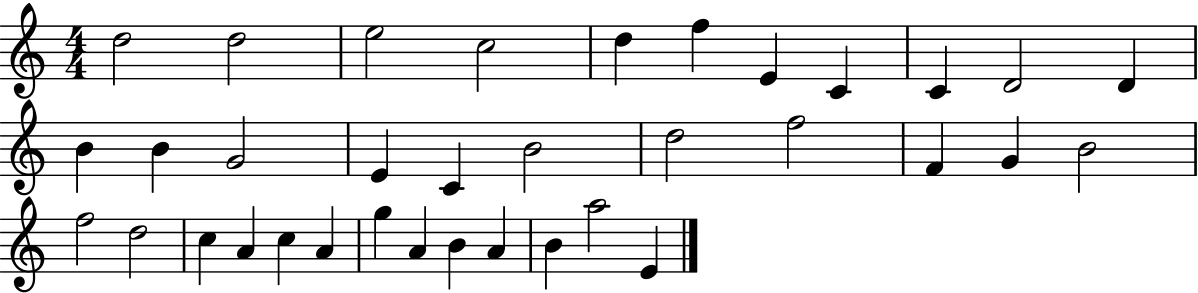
X:1
T:
M:4/4
L:1/8
K:C
d4 d4 | e4 c4 | d2 f2 E2 C2 | C2 D4 D2 |
B2 B2 G4 | E2 C2 B4 | d4 f4 | F2 G2 B4 |
f4 d4 | c2 A2 c2 A2 | g2 A2 B2 A2 | B2 a4 E2 |]